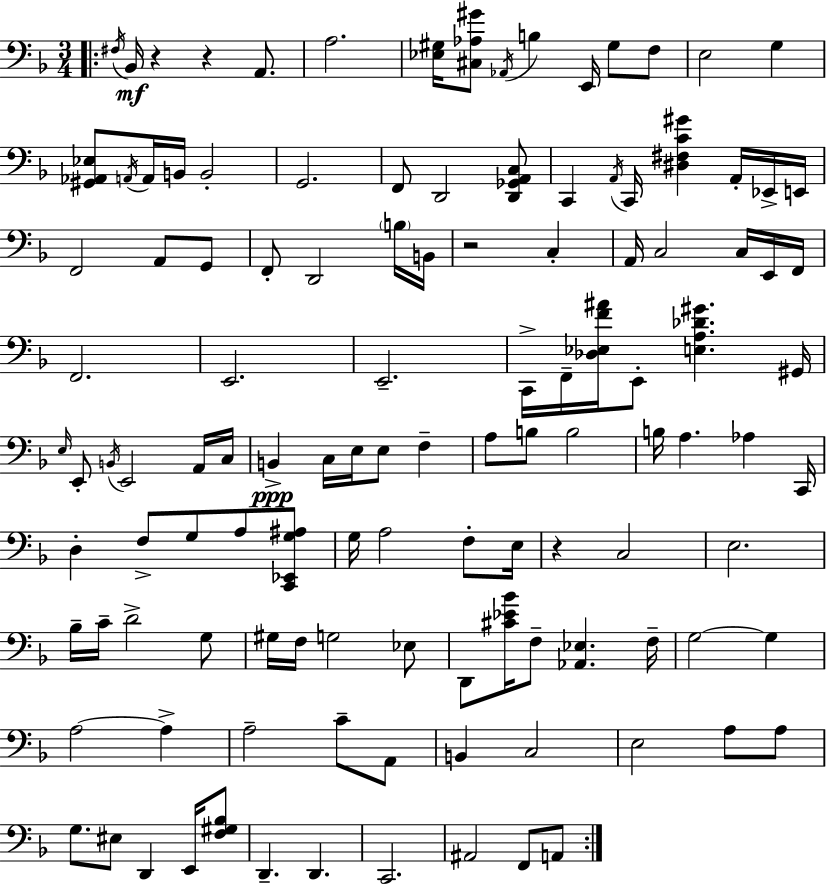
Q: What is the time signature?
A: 3/4